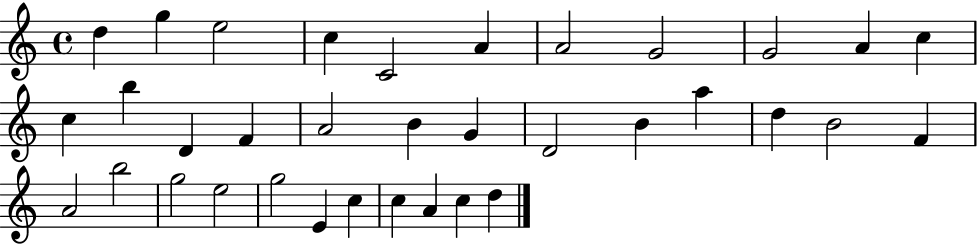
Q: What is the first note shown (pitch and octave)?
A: D5